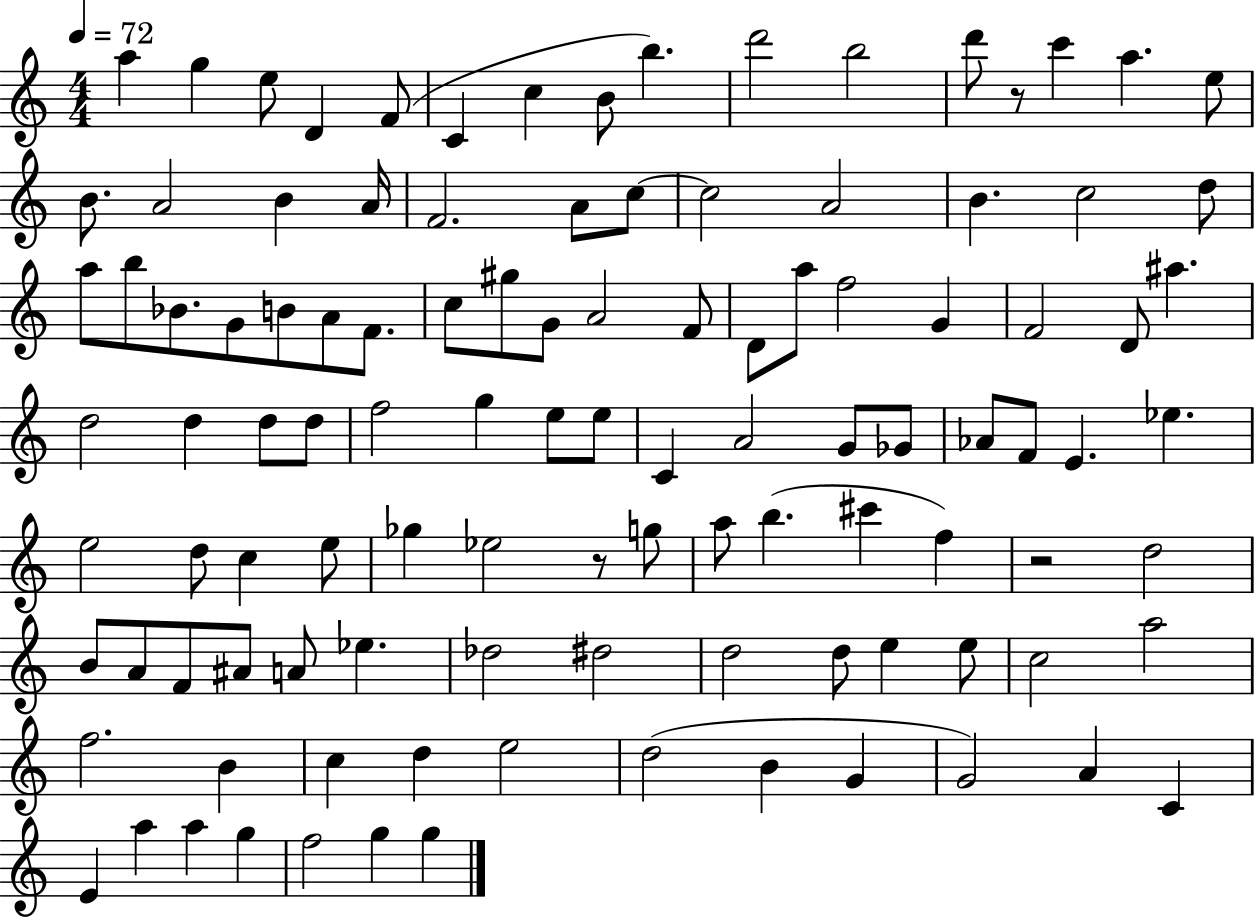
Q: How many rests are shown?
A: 3